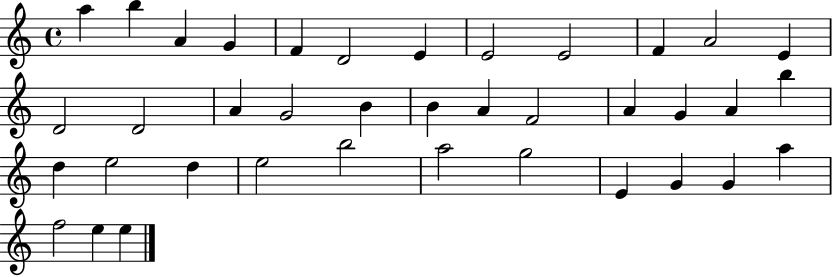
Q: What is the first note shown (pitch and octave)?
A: A5